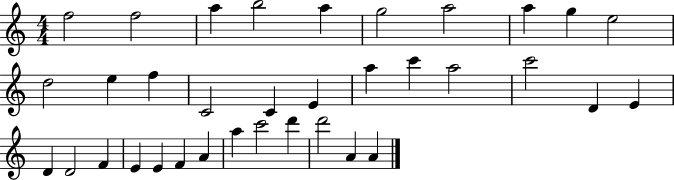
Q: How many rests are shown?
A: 0